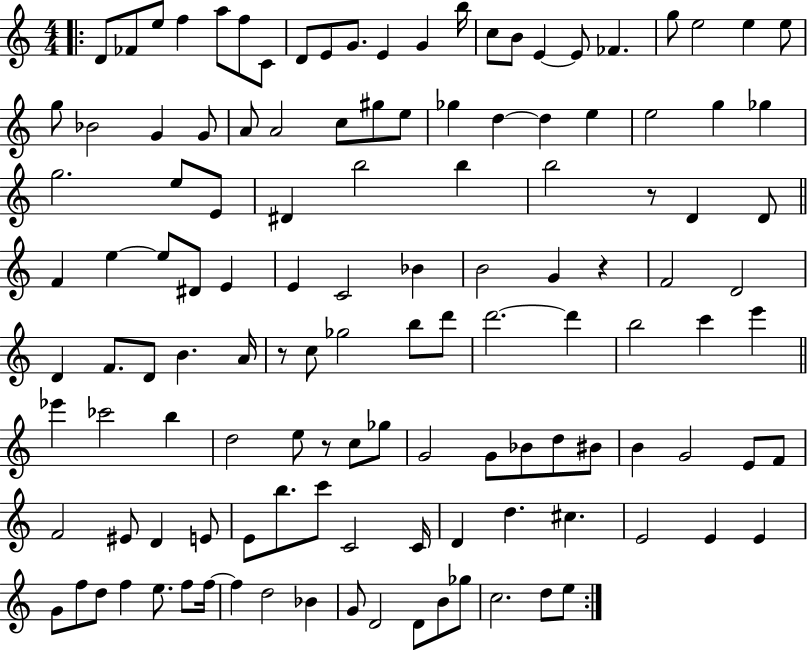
X:1
T:
M:4/4
L:1/8
K:C
|: D _F e =f2 a =f C | D E G3/2 E2 G2 b/2 | c B E2- E _F3 | g e4 e2 e |
g _B4 G2 G | A A4 c ^g e | _g2 d2- d2 e2 | e4 g2 _g2 |
g6 e E | ^D2 b4 b2 | b4 z D2 D ||
K:C
F2 e2- e ^D E2 | E2 C4 _B2 | B4 G2 z2 | F4 D4 |
D2 F3/2 D B3 A/2 | z c _g4 b d' | d'6- d'2 | b4 c'2 e'2 ||
K:C
_e'2 _c'4 b2 | d4 e z c _g | G4 G _B d ^B | B2 G4 E F |
F4 ^E D2 =E | E b3/2 c' C4 C/2 | D2 d3 ^c3 | E4 E2 E2 |
G f d f2 e3/2 f f/2- | f2 d4 _B2 | G D4 D B _g | c6 d e :|